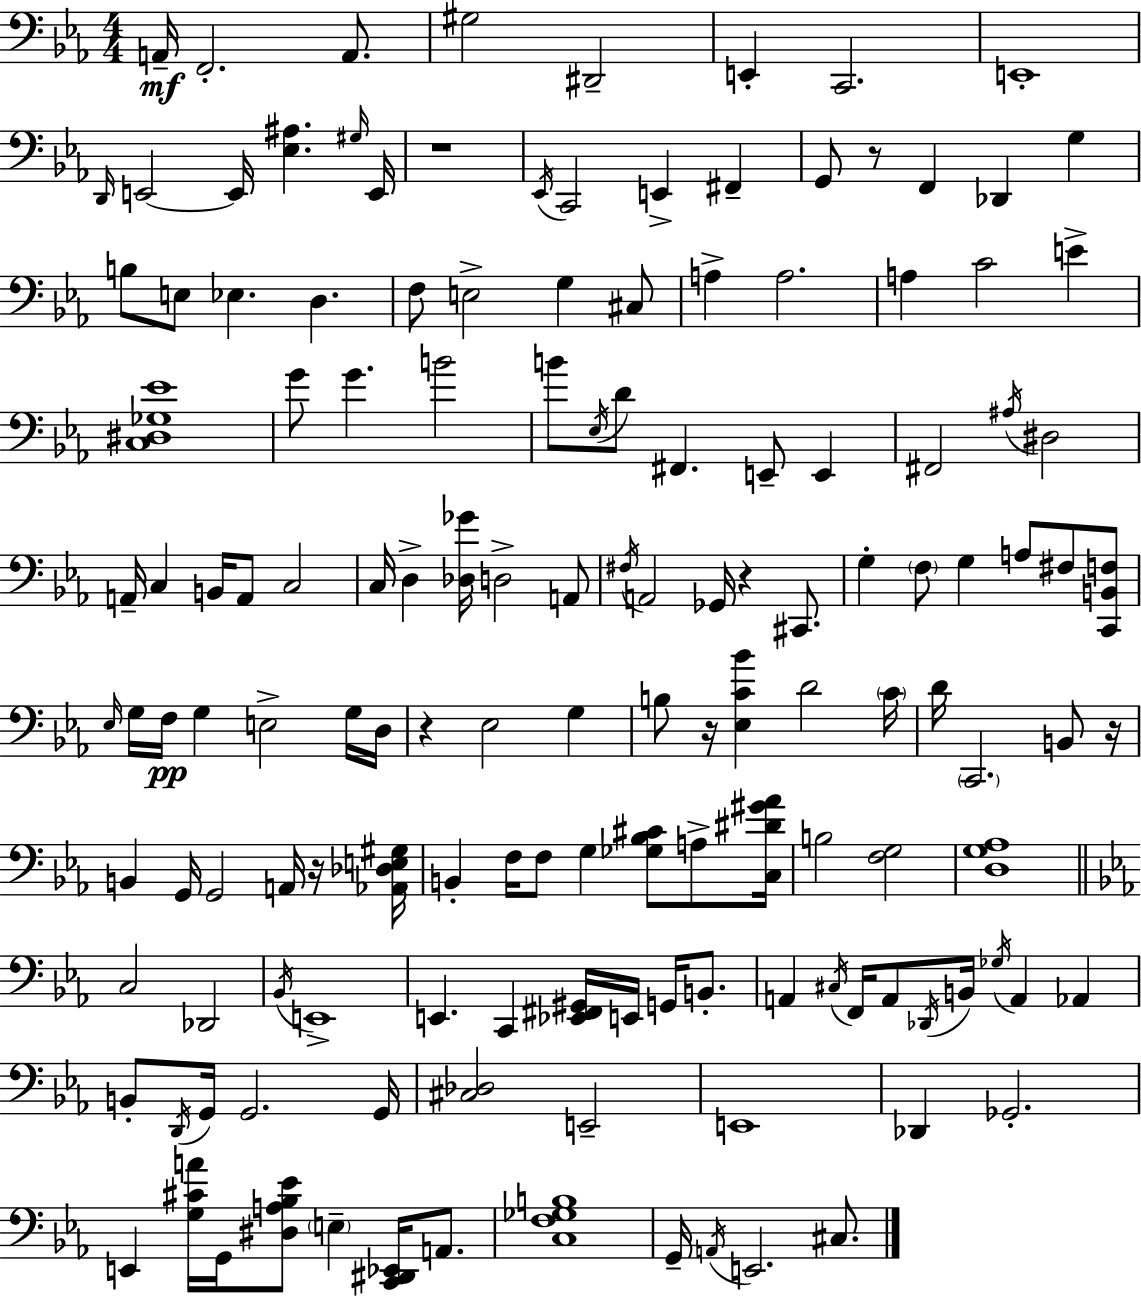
X:1
T:
M:4/4
L:1/8
K:Eb clef=bass
!mf!!tenuto!=A,,/2 .F,,6 =A,,3/2 | ^G,4 !tenuto!^D,,4 | .=E,,2 C,,6 | .=E,,8 |
{D,,/2} =E,,4- =E,,/2 [_E,^A,]3 {^G,/2} =E,,/2 | z8 | {/E,,/2} C,,4 !accent!=E,,2 !tenuto!^F,,2 | G,, z F,,2 _D,,2 G,2 |
=B, =E, _E,3 D,3 | F, !accent!=E,4 G,2 ^C, | !accent!=A,2 =A,6 | =A,2 C4 !accent!=E2 |
[C,^D,_G,E]8 | G G3 =B4 | =B {/E,/2} D ^F,,3 !tenuto!=E,, =E,,2 | ^F,,4 {/^A,/2} ^D,4 |
!tenuto!=A,,/2 C,2 =B,,/2 =A,, C,4 | C,/2 !accent!D,2 [_D,_G]/2 !accent!=D,4 =A,, | {/^F,/2} =A,,4 _G,,/2 z2 ^C,,3/2 | .G,2 F, G,2 =A, ^F, [C,,=B,,=F,] |
{E,/2} G,/2 !pp!F,/2 G,2 !accent!=E,4 G,/2 D,/2 | z2 E,4 G,2 | =B, z/2 [E,C_B]2 D4 C/2 | D/2 C,,6 =B,, z/2 |
=B,,2 G,,/2 G,,4 =A,,/2 z/2 [_A,,_D,=E,^G,]/2 | .=B,,2 F,/2 F, G,2 [_G,_B,^C] !accent!=A, [=C,^D^G_A]/2 | =B,4 [F,G,]4 | [D,G,A,]8 ||
K:Eb clef=bass
C,4 _D,,4 | {/B,,/2} !accent!=E,,8 | =E,,3 C,,2 [_E,,^F,,^G,,]/2 =E,,/2 =G,,/2 .=B,,3/2 | =A,,2 {/^C,/2} F,,/2 =A,, {/_D,,/2} =B,,/2 {/_G,/2} =A,,2 _A,,2 |
.=B,, {/D,,/2} G,,/2 G,,6 G,,/2 | [^C,_D,]4 !tenuto!=E,,4 | =E,,8 | _D,,2 ._G,,6 |
=E,,2 [G,^C=A]/2 G,,/2 [^D,=A,B,_E] !tenuto!=E,2 [=C,,^D,,_E,,]/2 =A,,3/2 | [C,F,_G,=B,]8 | !tenuto!G,,/2 {/=A,,/2} =E,,6 ^C,3/2 |]